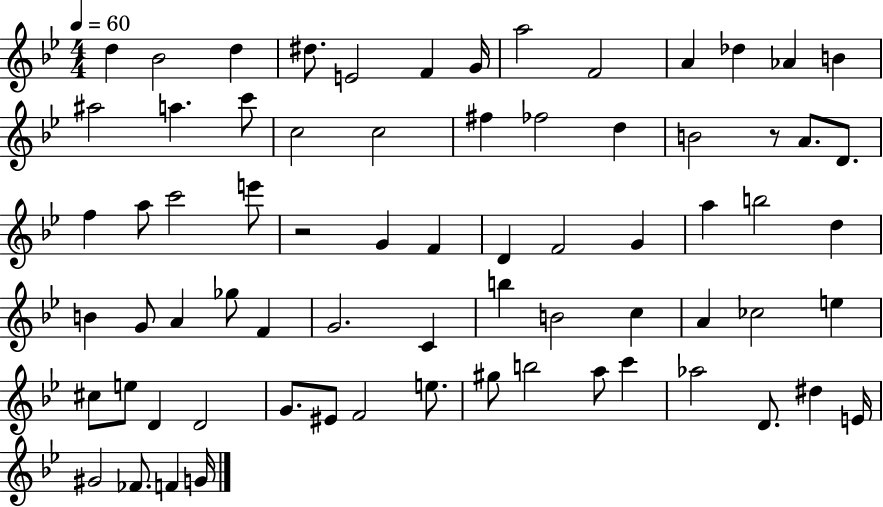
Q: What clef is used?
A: treble